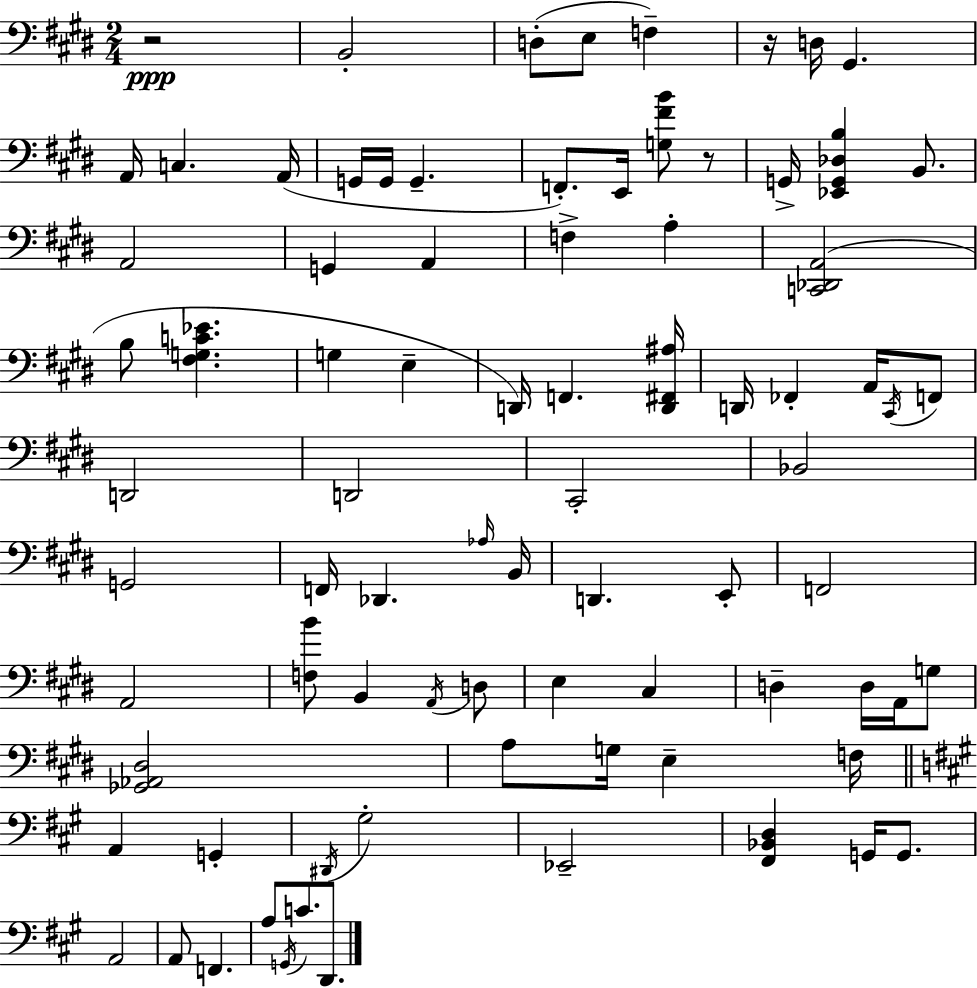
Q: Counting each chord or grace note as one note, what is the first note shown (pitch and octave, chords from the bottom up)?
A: B2